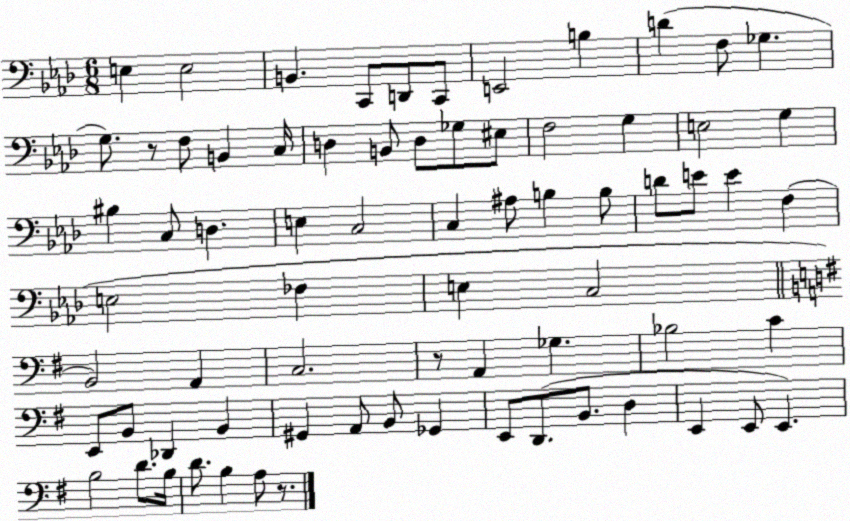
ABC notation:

X:1
T:
M:6/8
L:1/8
K:Ab clef=bass
=E,2 =E,4 | =B,,3 C,, =D,, C,, | =E,,4 =B,2 | (=D2 F, _G,3 |
G,3/2) z F, =B,,2 C,/2 | =D,2 =B,, =D, _G, ^E, | F,4 G,2 | =E,4 G,2 |
^B,2 C, =D,3 | =E,2 C,4 | C,2 ^A, =B,2 =B, | =D =E =E2 (F,2 |
=E,4 _F,2 | =E,2 C,4 ||
K:G clef=bass
B,,4) A,,2 | C,6 | z A,,2 _G,3 | _B,4 C2 |
E,, B,, _D,,2 B,,2 | ^G,,2 A,, B,, _G,,2 | E,, (D,,3/2 B,,3/2 D,2 | E,,2 E,, E,,3) |
B,4 D3/2 B,/2 | D3/2 B,2 A, z3/2 |]